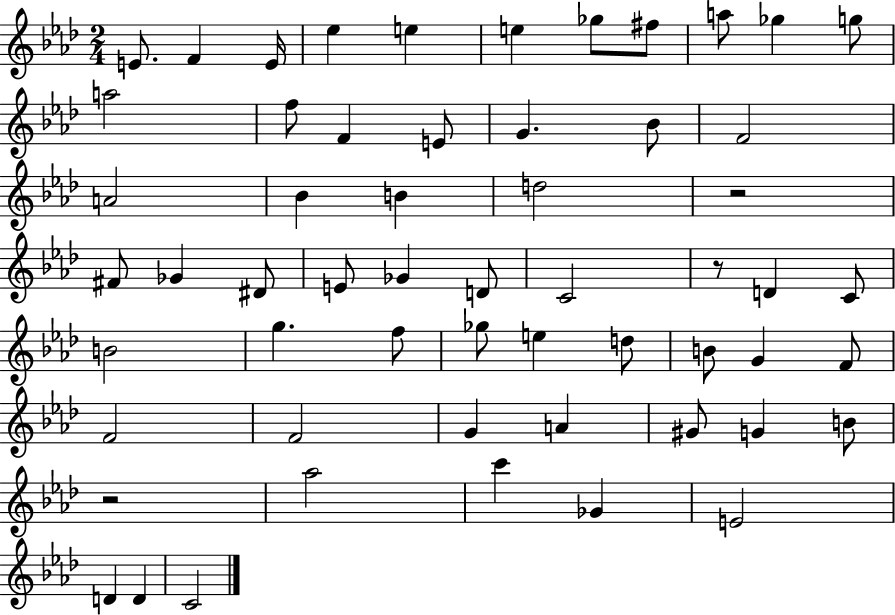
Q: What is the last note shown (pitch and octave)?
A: C4